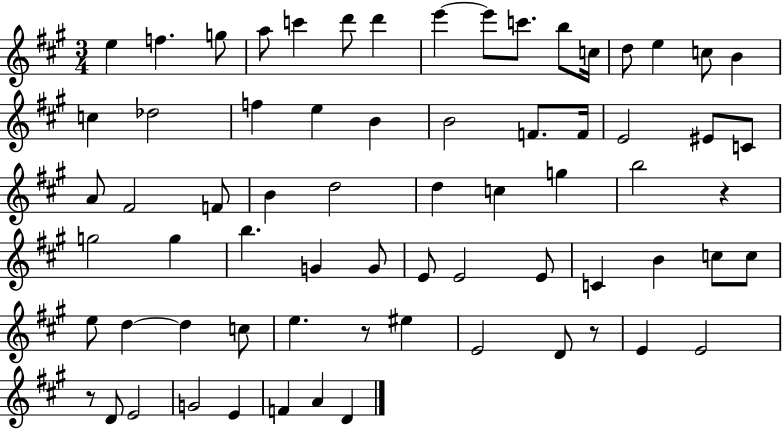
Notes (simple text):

E5/q F5/q. G5/e A5/e C6/q D6/e D6/q E6/q E6/e C6/e. B5/e C5/s D5/e E5/q C5/e B4/q C5/q Db5/h F5/q E5/q B4/q B4/h F4/e. F4/s E4/h E#4/e C4/e A4/e F#4/h F4/e B4/q D5/h D5/q C5/q G5/q B5/h R/q G5/h G5/q B5/q. G4/q G4/e E4/e E4/h E4/e C4/q B4/q C5/e C5/e E5/e D5/q D5/q C5/e E5/q. R/e E#5/q E4/h D4/e R/e E4/q E4/h R/e D4/e E4/h G4/h E4/q F4/q A4/q D4/q